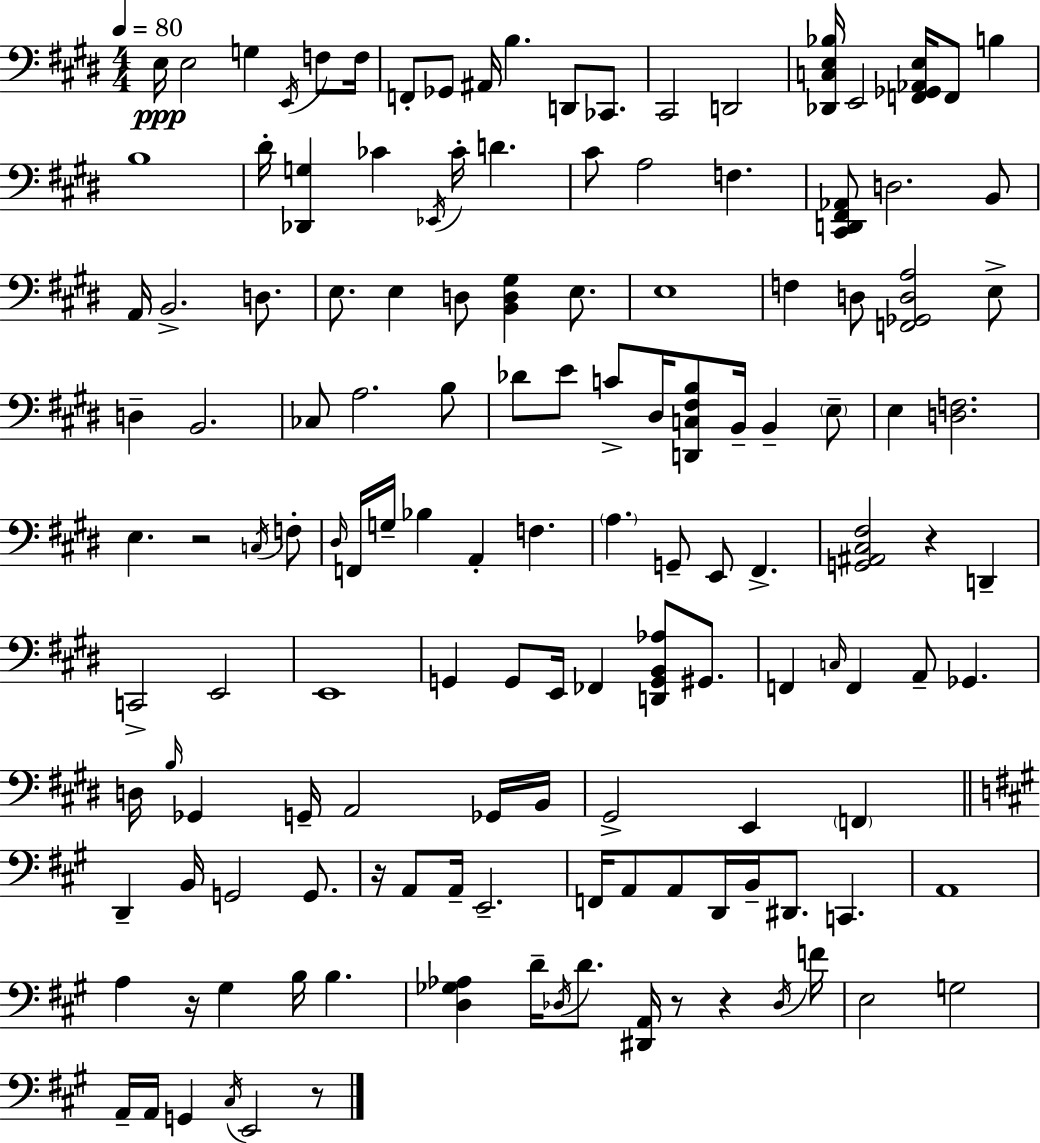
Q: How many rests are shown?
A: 7